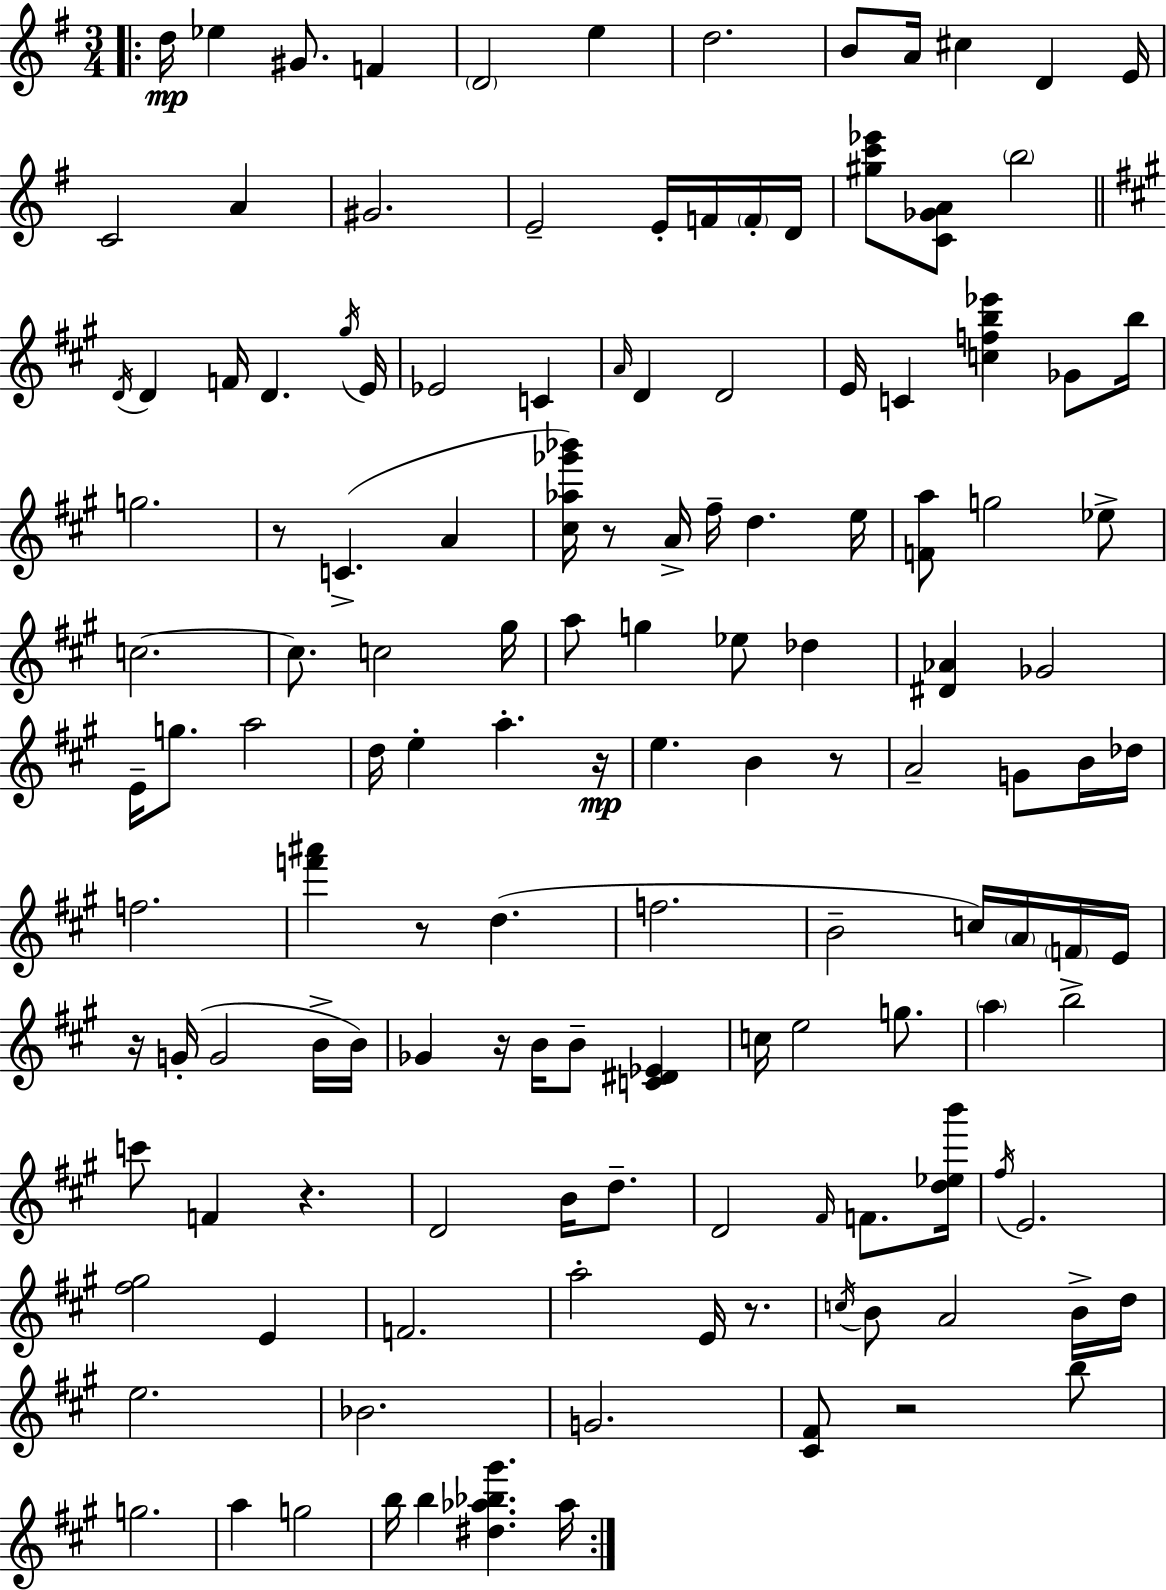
{
  \clef treble
  \numericTimeSignature
  \time 3/4
  \key e \minor
  \repeat volta 2 { \bar ".|:" d''16\mp ees''4 gis'8. f'4 | \parenthesize d'2 e''4 | d''2. | b'8 a'16 cis''4 d'4 e'16 | \break c'2 a'4 | gis'2. | e'2-- e'16-. f'16 \parenthesize f'16-. d'16 | <gis'' c''' ees'''>8 <c' ges' a'>8 \parenthesize b''2 | \break \bar "||" \break \key a \major \acciaccatura { d'16 } d'4 f'16 d'4. \acciaccatura { gis''16 } e'16 | ees'2 c'4 | \grace { a'16 } d'4 d'2 | e'16 c'4 <c'' f'' b'' ees'''>4 ges'8 b''16 | \break g''2. | r8 c'4.->( a'4 | <cis'' aes'' ges''' bes'''>16) r8 a'16-> fis''16-- d''4. e''16 | <f' a''>8 g''2 ees''8-> | \break c''2.~ | c''8. c''2 gis''16 | a''8 g''4 ees''8 des''4 | <dis' aes'>4 ges'2 | \break e'16-- g''8. a''2 | d''16 e''4-. a''4.-. r16\mp | e''4. b'4 r8 | a'2-- g'8 b'16 des''16 | \break f''2. | <f''' ais'''>4 r8 d''4.( | f''2. | b'2-- c''16) \parenthesize a'16 \parenthesize f'16 e'16 | \break r16 g'16-.( g'2 b'16-> b'16) | ges'4 r16 b'16 b'8-- <c' dis' ees'>4 | c''16 e''2 g''8. | \parenthesize a''4 b''2-> | \break c'''8 f'4 r4. | d'2 b'16 d''8.-- | d'2 \grace { fis'16 } f'8. <d'' ees'' b'''>16 | \acciaccatura { fis''16 } e'2. | \break <fis'' gis''>2 e'4 | f'2. | a''2-. e'16 r8. | \acciaccatura { c''16 } b'8 a'2 b'16-> d''16 | \break e''2. | bes'2. | g'2. | <cis' fis'>8 r2 b''8 | \break g''2. | a''4 g''2 | b''16 b''4 <dis'' aes'' bes'' gis'''>4. aes''16 | }
}